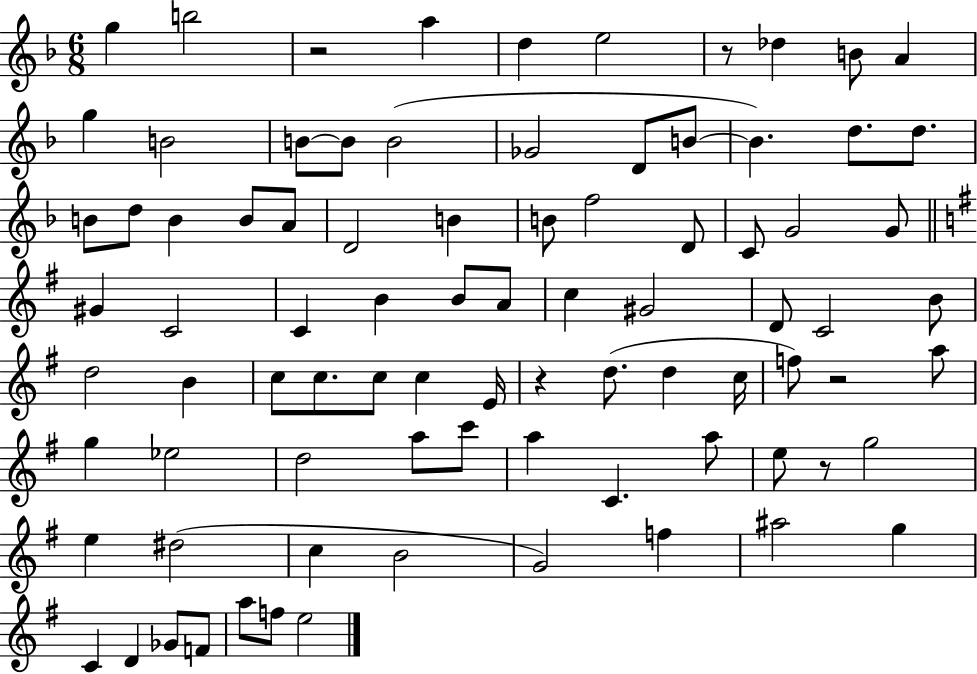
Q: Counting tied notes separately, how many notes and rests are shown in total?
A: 85